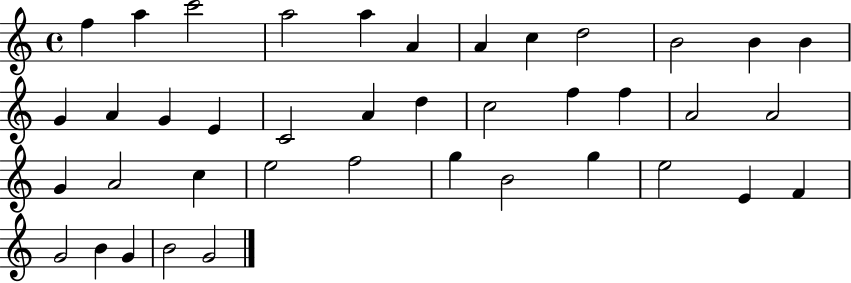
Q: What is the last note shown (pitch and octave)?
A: G4